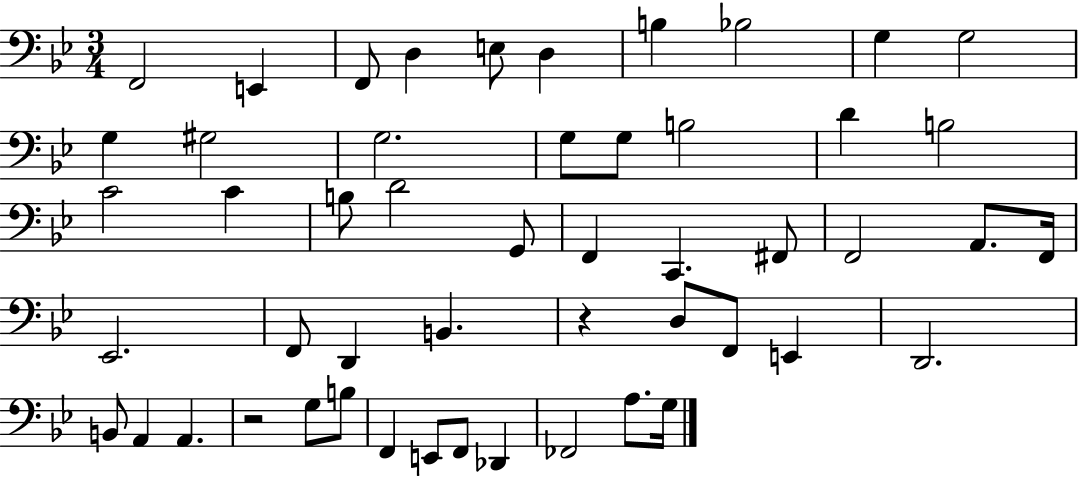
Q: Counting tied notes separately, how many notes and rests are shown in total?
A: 51